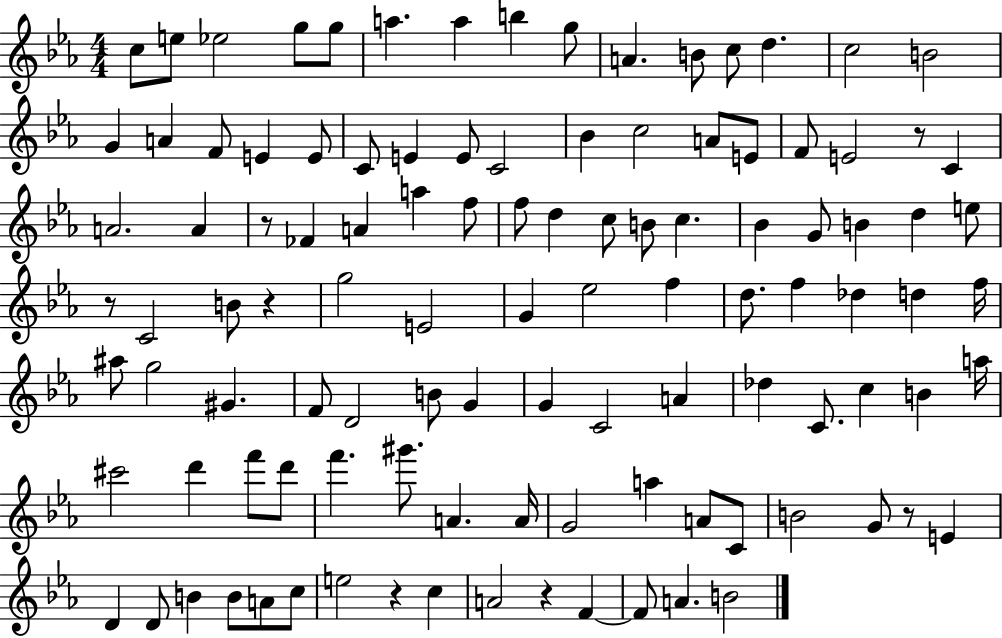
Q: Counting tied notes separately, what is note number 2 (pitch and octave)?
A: E5